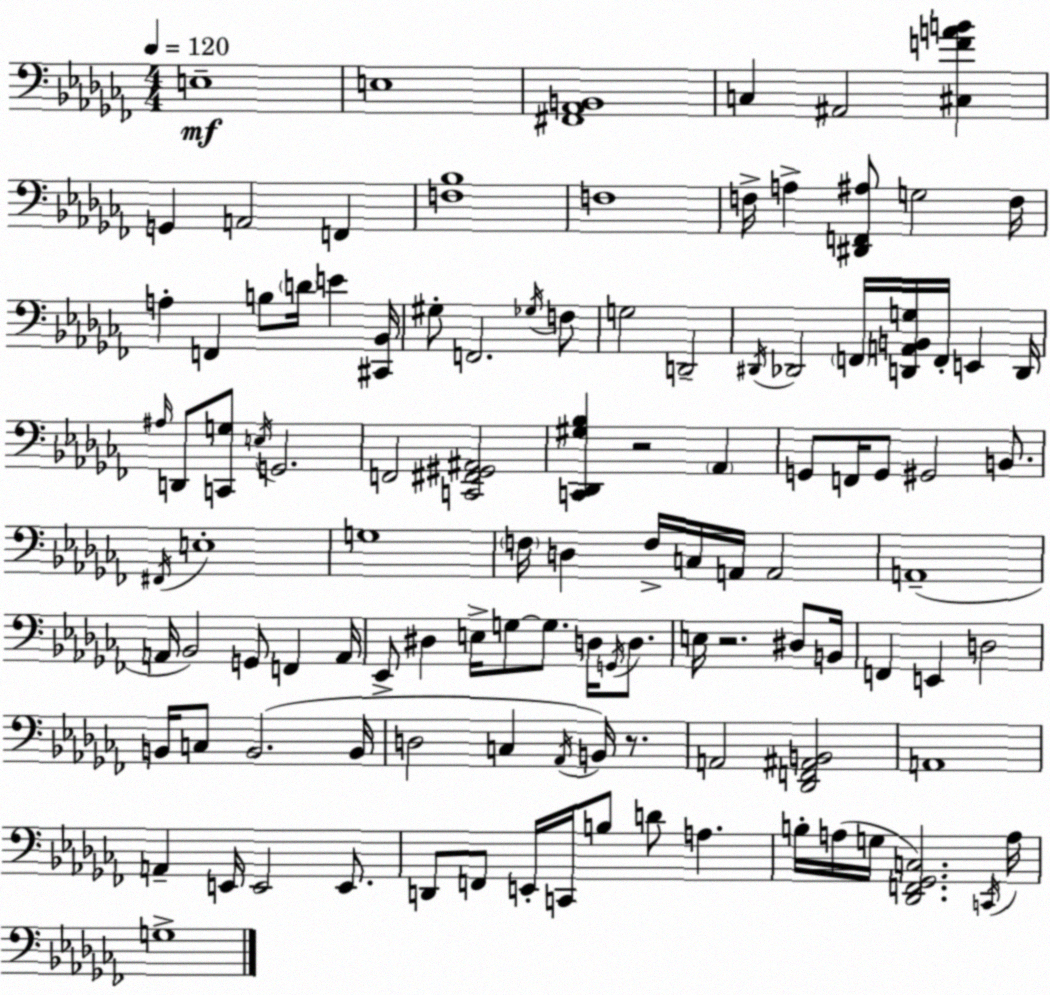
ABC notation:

X:1
T:
M:4/4
L:1/8
Q:1/4=120
K:Abm clef=bass
!mf!!tenuto!=E,8 | =E,8 | [^F,,A,,=B,,]8 | =C,2 ^A,,4 [^C,=F=A=B]2 |
=G,,2 =A,,4 =F,,2 | [=F,B,]8 | =F,8 | !accent!=F,/2 !accent!=A,2 [^D,,=F,,^A,] =G,4 =F,/2 |
.=A,2 =F,,2 =B, =D/2 =E2 [^C,,_B,,]/2 | .^G, =F,,6 {/_G,/2} =F, | =G,4 !tenuto!=D,,4 | {/^D,,/2} _D,,4 =F,,/2 [=D,,=A,,=B,,=G,]/2 .=F,,/2 =E,,2 =D,,/2 |
{^A,/2} =D,, [=C,,=G,] {/=E,/2} =G,,6 | =F,,4 [=C,,^F,,^G,,^A,,]4 | [=C,,D,,^G,B,]2 z4 A,,2 | =G,, =F,,/2 =G,, ^G,,4 =B,,3/2 |
{/^F,,/2} .=E,8 | =G,8 | =F,/2 =D,2 !accent!=F,/2 =C,/2 =A,,/2 =A,,4 | (!tenuto!=A,,8 |
=A,,/2 B,,4) =G,, =F,,2 =A,,/2 | !accent!E,, ^D,2 !accent!=E,/2 =G,- =G,3/2 =D,/2 {/=G,,/2} =D,3/2 | =E,/2 z6 ^D, =B,,/2 | =F,,2 =E,,2 =D,4 |
=B,,/2 =C, (=B,,6 =B,,/2 | =D,4 =C,2 {/A,,/2} =B,,/2) z3/2 | =A,,4 [D,,=F,,^A,,=B,,]4 | =A,,8 |
!tenuto!=A,,2 =E,,/2 =E,,4 =E,,3/2 | =D,, =F,, .=E,,/2 =C,,/2 =B, =D =A,3 | .=B,/2 (=A,/2 =G,/2 [D,,=F,,_G,,=C,]6) {/=C,,/2} =A,/2 | !accent!=G,8 |]